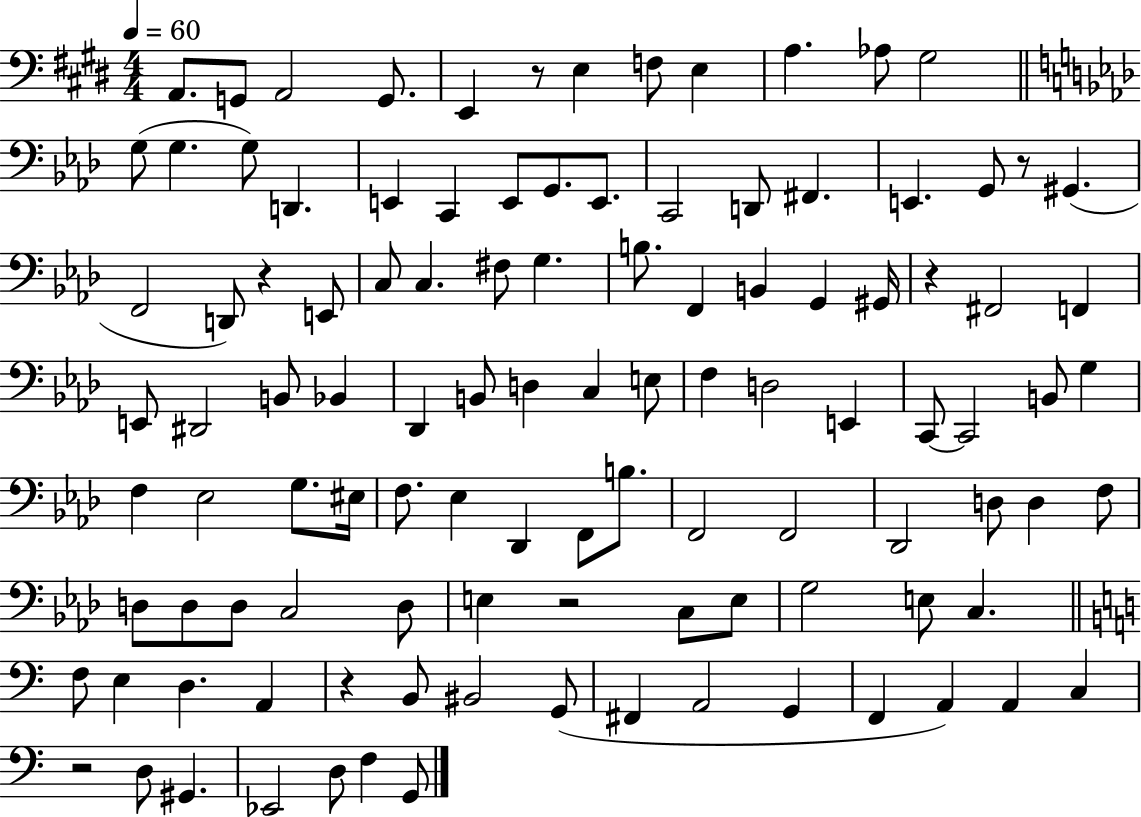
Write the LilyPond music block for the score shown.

{
  \clef bass
  \numericTimeSignature
  \time 4/4
  \key e \major
  \tempo 4 = 60
  a,8. g,8 a,2 g,8. | e,4 r8 e4 f8 e4 | a4. aes8 gis2 | \bar "||" \break \key aes \major g8( g4. g8) d,4. | e,4 c,4 e,8 g,8. e,8. | c,2 d,8 fis,4. | e,4. g,8 r8 gis,4.( | \break f,2 d,8) r4 e,8 | c8 c4. fis8 g4. | b8. f,4 b,4 g,4 gis,16 | r4 fis,2 f,4 | \break e,8 dis,2 b,8 bes,4 | des,4 b,8 d4 c4 e8 | f4 d2 e,4 | c,8~ c,2 b,8 g4 | \break f4 ees2 g8. eis16 | f8. ees4 des,4 f,8 b8. | f,2 f,2 | des,2 d8 d4 f8 | \break d8 d8 d8 c2 d8 | e4 r2 c8 e8 | g2 e8 c4. | \bar "||" \break \key c \major f8 e4 d4. a,4 | r4 b,8 bis,2 g,8( | fis,4 a,2 g,4 | f,4 a,4) a,4 c4 | \break r2 d8 gis,4. | ees,2 d8 f4 g,8 | \bar "|."
}